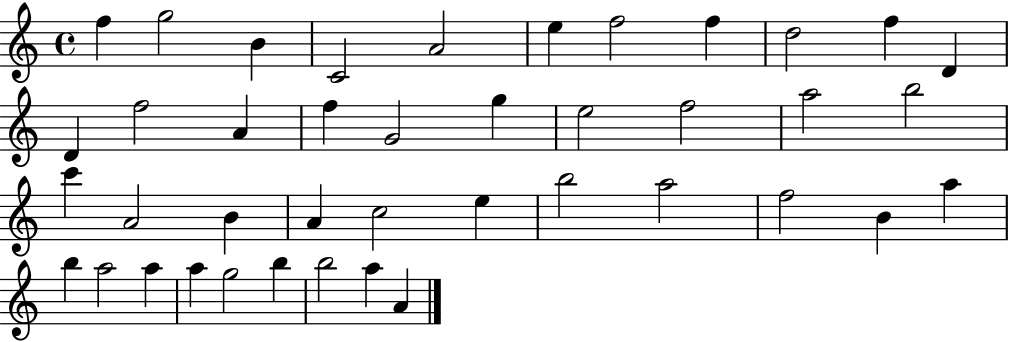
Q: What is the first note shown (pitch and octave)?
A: F5